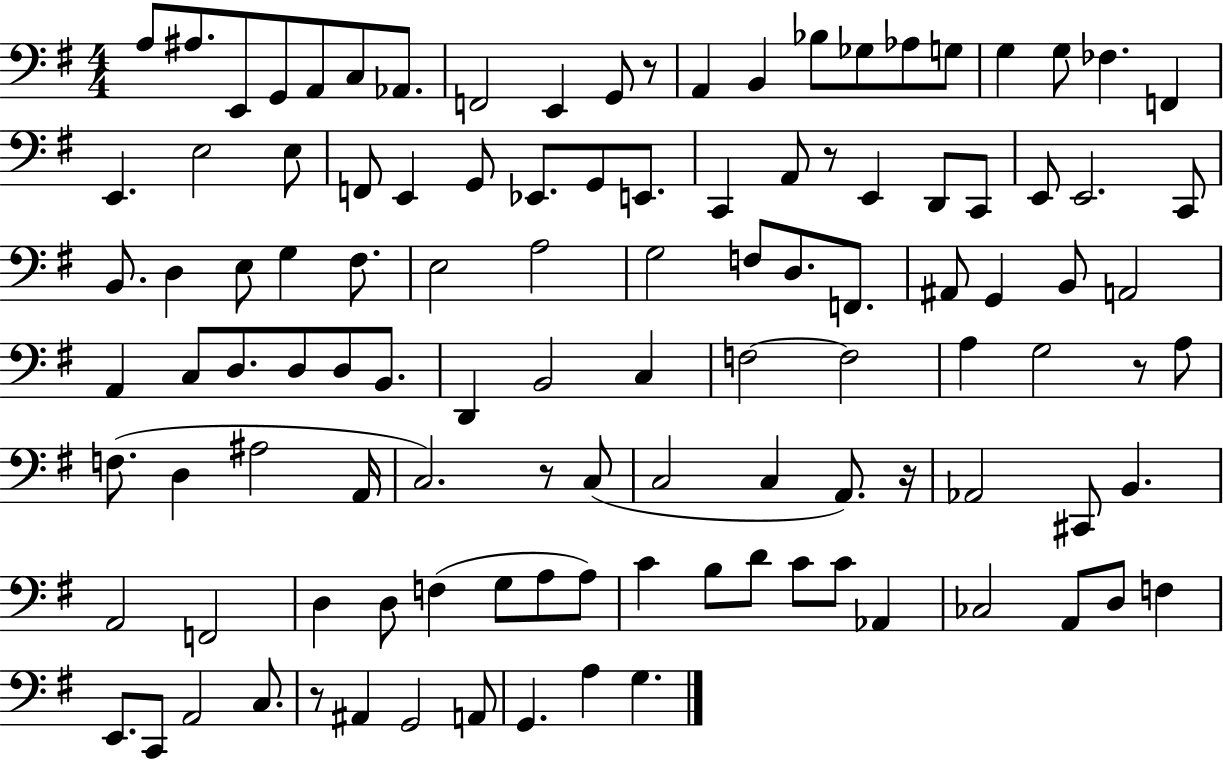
{
  \clef bass
  \numericTimeSignature
  \time 4/4
  \key g \major
  a8 ais8. e,8 g,8 a,8 c8 aes,8. | f,2 e,4 g,8 r8 | a,4 b,4 bes8 ges8 aes8 g8 | g4 g8 fes4. f,4 | \break e,4. e2 e8 | f,8 e,4 g,8 ees,8. g,8 e,8. | c,4 a,8 r8 e,4 d,8 c,8 | e,8 e,2. c,8 | \break b,8. d4 e8 g4 fis8. | e2 a2 | g2 f8 d8. f,8. | ais,8 g,4 b,8 a,2 | \break a,4 c8 d8. d8 d8 b,8. | d,4 b,2 c4 | f2~ f2 | a4 g2 r8 a8 | \break f8.( d4 ais2 a,16 | c2.) r8 c8( | c2 c4 a,8.) r16 | aes,2 cis,8 b,4. | \break a,2 f,2 | d4 d8 f4( g8 a8 a8) | c'4 b8 d'8 c'8 c'8 aes,4 | ces2 a,8 d8 f4 | \break e,8. c,8 a,2 c8. | r8 ais,4 g,2 a,8 | g,4. a4 g4. | \bar "|."
}